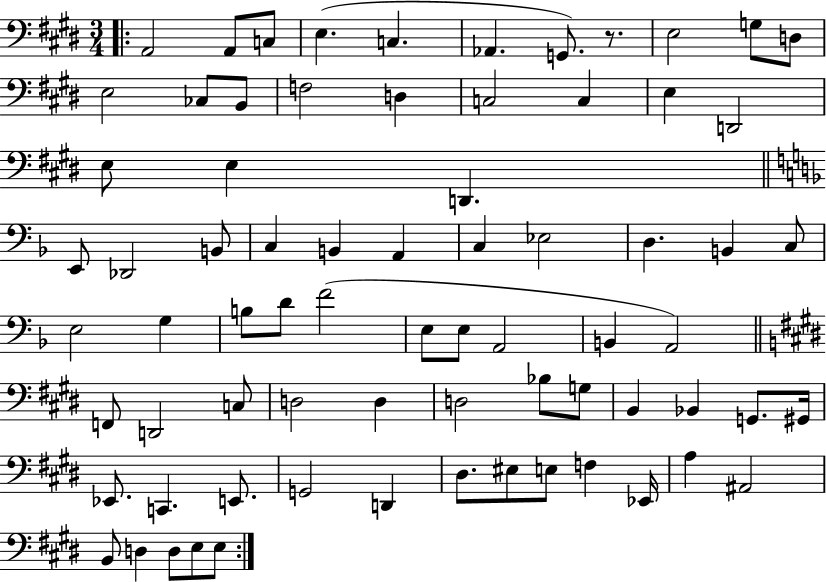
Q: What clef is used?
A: bass